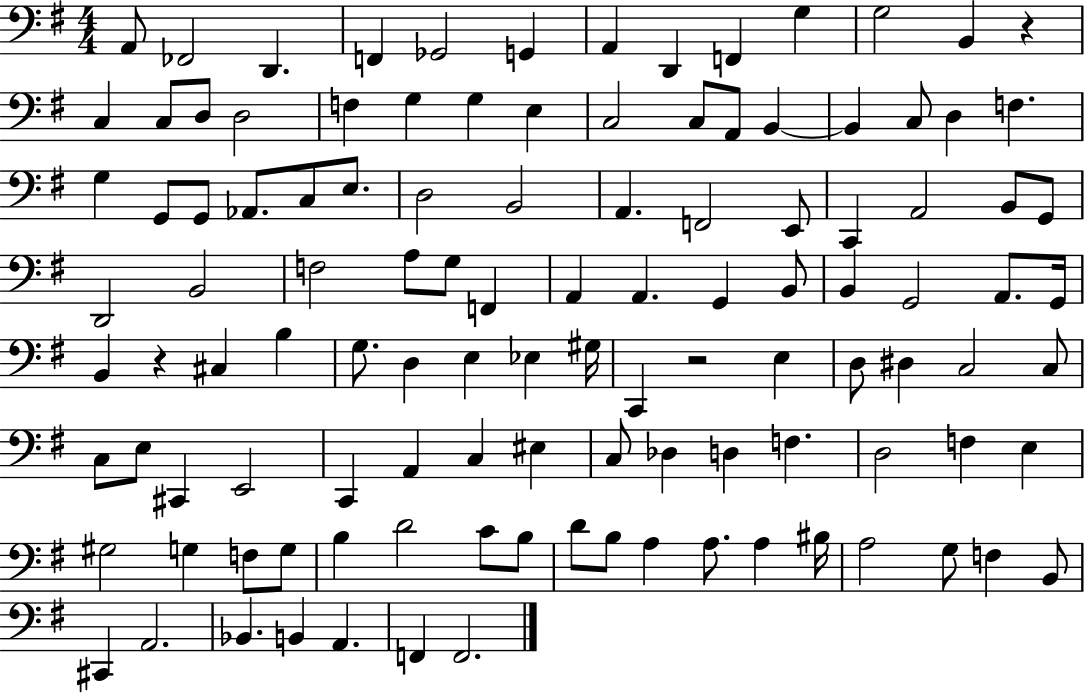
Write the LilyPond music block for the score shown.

{
  \clef bass
  \numericTimeSignature
  \time 4/4
  \key g \major
  a,8 fes,2 d,4. | f,4 ges,2 g,4 | a,4 d,4 f,4 g4 | g2 b,4 r4 | \break c4 c8 d8 d2 | f4 g4 g4 e4 | c2 c8 a,8 b,4~ | b,4 c8 d4 f4. | \break g4 g,8 g,8 aes,8. c8 e8. | d2 b,2 | a,4. f,2 e,8 | c,4 a,2 b,8 g,8 | \break d,2 b,2 | f2 a8 g8 f,4 | a,4 a,4. g,4 b,8 | b,4 g,2 a,8. g,16 | \break b,4 r4 cis4 b4 | g8. d4 e4 ees4 gis16 | c,4 r2 e4 | d8 dis4 c2 c8 | \break c8 e8 cis,4 e,2 | c,4 a,4 c4 eis4 | c8 des4 d4 f4. | d2 f4 e4 | \break gis2 g4 f8 g8 | b4 d'2 c'8 b8 | d'8 b8 a4 a8. a4 bis16 | a2 g8 f4 b,8 | \break cis,4 a,2. | bes,4. b,4 a,4. | f,4 f,2. | \bar "|."
}